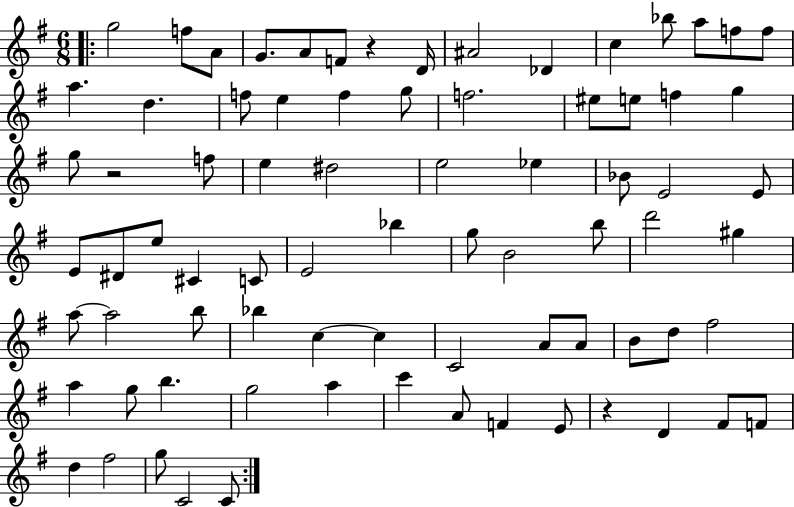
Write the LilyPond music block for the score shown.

{
  \clef treble
  \numericTimeSignature
  \time 6/8
  \key g \major
  \repeat volta 2 { \bar ".|:" g''2 f''8 a'8 | g'8. a'8 f'8 r4 d'16 | ais'2 des'4 | c''4 bes''8 a''8 f''8 f''8 | \break a''4. d''4. | f''8 e''4 f''4 g''8 | f''2. | eis''8 e''8 f''4 g''4 | \break g''8 r2 f''8 | e''4 dis''2 | e''2 ees''4 | bes'8 e'2 e'8 | \break e'8 dis'8 e''8 cis'4 c'8 | e'2 bes''4 | g''8 b'2 b''8 | d'''2 gis''4 | \break a''8~ a''2 b''8 | bes''4 c''4~ c''4 | c'2 a'8 a'8 | b'8 d''8 fis''2 | \break a''4 g''8 b''4. | g''2 a''4 | c'''4 a'8 f'4 e'8 | r4 d'4 fis'8 f'8 | \break d''4 fis''2 | g''8 c'2 c'8 | }
}